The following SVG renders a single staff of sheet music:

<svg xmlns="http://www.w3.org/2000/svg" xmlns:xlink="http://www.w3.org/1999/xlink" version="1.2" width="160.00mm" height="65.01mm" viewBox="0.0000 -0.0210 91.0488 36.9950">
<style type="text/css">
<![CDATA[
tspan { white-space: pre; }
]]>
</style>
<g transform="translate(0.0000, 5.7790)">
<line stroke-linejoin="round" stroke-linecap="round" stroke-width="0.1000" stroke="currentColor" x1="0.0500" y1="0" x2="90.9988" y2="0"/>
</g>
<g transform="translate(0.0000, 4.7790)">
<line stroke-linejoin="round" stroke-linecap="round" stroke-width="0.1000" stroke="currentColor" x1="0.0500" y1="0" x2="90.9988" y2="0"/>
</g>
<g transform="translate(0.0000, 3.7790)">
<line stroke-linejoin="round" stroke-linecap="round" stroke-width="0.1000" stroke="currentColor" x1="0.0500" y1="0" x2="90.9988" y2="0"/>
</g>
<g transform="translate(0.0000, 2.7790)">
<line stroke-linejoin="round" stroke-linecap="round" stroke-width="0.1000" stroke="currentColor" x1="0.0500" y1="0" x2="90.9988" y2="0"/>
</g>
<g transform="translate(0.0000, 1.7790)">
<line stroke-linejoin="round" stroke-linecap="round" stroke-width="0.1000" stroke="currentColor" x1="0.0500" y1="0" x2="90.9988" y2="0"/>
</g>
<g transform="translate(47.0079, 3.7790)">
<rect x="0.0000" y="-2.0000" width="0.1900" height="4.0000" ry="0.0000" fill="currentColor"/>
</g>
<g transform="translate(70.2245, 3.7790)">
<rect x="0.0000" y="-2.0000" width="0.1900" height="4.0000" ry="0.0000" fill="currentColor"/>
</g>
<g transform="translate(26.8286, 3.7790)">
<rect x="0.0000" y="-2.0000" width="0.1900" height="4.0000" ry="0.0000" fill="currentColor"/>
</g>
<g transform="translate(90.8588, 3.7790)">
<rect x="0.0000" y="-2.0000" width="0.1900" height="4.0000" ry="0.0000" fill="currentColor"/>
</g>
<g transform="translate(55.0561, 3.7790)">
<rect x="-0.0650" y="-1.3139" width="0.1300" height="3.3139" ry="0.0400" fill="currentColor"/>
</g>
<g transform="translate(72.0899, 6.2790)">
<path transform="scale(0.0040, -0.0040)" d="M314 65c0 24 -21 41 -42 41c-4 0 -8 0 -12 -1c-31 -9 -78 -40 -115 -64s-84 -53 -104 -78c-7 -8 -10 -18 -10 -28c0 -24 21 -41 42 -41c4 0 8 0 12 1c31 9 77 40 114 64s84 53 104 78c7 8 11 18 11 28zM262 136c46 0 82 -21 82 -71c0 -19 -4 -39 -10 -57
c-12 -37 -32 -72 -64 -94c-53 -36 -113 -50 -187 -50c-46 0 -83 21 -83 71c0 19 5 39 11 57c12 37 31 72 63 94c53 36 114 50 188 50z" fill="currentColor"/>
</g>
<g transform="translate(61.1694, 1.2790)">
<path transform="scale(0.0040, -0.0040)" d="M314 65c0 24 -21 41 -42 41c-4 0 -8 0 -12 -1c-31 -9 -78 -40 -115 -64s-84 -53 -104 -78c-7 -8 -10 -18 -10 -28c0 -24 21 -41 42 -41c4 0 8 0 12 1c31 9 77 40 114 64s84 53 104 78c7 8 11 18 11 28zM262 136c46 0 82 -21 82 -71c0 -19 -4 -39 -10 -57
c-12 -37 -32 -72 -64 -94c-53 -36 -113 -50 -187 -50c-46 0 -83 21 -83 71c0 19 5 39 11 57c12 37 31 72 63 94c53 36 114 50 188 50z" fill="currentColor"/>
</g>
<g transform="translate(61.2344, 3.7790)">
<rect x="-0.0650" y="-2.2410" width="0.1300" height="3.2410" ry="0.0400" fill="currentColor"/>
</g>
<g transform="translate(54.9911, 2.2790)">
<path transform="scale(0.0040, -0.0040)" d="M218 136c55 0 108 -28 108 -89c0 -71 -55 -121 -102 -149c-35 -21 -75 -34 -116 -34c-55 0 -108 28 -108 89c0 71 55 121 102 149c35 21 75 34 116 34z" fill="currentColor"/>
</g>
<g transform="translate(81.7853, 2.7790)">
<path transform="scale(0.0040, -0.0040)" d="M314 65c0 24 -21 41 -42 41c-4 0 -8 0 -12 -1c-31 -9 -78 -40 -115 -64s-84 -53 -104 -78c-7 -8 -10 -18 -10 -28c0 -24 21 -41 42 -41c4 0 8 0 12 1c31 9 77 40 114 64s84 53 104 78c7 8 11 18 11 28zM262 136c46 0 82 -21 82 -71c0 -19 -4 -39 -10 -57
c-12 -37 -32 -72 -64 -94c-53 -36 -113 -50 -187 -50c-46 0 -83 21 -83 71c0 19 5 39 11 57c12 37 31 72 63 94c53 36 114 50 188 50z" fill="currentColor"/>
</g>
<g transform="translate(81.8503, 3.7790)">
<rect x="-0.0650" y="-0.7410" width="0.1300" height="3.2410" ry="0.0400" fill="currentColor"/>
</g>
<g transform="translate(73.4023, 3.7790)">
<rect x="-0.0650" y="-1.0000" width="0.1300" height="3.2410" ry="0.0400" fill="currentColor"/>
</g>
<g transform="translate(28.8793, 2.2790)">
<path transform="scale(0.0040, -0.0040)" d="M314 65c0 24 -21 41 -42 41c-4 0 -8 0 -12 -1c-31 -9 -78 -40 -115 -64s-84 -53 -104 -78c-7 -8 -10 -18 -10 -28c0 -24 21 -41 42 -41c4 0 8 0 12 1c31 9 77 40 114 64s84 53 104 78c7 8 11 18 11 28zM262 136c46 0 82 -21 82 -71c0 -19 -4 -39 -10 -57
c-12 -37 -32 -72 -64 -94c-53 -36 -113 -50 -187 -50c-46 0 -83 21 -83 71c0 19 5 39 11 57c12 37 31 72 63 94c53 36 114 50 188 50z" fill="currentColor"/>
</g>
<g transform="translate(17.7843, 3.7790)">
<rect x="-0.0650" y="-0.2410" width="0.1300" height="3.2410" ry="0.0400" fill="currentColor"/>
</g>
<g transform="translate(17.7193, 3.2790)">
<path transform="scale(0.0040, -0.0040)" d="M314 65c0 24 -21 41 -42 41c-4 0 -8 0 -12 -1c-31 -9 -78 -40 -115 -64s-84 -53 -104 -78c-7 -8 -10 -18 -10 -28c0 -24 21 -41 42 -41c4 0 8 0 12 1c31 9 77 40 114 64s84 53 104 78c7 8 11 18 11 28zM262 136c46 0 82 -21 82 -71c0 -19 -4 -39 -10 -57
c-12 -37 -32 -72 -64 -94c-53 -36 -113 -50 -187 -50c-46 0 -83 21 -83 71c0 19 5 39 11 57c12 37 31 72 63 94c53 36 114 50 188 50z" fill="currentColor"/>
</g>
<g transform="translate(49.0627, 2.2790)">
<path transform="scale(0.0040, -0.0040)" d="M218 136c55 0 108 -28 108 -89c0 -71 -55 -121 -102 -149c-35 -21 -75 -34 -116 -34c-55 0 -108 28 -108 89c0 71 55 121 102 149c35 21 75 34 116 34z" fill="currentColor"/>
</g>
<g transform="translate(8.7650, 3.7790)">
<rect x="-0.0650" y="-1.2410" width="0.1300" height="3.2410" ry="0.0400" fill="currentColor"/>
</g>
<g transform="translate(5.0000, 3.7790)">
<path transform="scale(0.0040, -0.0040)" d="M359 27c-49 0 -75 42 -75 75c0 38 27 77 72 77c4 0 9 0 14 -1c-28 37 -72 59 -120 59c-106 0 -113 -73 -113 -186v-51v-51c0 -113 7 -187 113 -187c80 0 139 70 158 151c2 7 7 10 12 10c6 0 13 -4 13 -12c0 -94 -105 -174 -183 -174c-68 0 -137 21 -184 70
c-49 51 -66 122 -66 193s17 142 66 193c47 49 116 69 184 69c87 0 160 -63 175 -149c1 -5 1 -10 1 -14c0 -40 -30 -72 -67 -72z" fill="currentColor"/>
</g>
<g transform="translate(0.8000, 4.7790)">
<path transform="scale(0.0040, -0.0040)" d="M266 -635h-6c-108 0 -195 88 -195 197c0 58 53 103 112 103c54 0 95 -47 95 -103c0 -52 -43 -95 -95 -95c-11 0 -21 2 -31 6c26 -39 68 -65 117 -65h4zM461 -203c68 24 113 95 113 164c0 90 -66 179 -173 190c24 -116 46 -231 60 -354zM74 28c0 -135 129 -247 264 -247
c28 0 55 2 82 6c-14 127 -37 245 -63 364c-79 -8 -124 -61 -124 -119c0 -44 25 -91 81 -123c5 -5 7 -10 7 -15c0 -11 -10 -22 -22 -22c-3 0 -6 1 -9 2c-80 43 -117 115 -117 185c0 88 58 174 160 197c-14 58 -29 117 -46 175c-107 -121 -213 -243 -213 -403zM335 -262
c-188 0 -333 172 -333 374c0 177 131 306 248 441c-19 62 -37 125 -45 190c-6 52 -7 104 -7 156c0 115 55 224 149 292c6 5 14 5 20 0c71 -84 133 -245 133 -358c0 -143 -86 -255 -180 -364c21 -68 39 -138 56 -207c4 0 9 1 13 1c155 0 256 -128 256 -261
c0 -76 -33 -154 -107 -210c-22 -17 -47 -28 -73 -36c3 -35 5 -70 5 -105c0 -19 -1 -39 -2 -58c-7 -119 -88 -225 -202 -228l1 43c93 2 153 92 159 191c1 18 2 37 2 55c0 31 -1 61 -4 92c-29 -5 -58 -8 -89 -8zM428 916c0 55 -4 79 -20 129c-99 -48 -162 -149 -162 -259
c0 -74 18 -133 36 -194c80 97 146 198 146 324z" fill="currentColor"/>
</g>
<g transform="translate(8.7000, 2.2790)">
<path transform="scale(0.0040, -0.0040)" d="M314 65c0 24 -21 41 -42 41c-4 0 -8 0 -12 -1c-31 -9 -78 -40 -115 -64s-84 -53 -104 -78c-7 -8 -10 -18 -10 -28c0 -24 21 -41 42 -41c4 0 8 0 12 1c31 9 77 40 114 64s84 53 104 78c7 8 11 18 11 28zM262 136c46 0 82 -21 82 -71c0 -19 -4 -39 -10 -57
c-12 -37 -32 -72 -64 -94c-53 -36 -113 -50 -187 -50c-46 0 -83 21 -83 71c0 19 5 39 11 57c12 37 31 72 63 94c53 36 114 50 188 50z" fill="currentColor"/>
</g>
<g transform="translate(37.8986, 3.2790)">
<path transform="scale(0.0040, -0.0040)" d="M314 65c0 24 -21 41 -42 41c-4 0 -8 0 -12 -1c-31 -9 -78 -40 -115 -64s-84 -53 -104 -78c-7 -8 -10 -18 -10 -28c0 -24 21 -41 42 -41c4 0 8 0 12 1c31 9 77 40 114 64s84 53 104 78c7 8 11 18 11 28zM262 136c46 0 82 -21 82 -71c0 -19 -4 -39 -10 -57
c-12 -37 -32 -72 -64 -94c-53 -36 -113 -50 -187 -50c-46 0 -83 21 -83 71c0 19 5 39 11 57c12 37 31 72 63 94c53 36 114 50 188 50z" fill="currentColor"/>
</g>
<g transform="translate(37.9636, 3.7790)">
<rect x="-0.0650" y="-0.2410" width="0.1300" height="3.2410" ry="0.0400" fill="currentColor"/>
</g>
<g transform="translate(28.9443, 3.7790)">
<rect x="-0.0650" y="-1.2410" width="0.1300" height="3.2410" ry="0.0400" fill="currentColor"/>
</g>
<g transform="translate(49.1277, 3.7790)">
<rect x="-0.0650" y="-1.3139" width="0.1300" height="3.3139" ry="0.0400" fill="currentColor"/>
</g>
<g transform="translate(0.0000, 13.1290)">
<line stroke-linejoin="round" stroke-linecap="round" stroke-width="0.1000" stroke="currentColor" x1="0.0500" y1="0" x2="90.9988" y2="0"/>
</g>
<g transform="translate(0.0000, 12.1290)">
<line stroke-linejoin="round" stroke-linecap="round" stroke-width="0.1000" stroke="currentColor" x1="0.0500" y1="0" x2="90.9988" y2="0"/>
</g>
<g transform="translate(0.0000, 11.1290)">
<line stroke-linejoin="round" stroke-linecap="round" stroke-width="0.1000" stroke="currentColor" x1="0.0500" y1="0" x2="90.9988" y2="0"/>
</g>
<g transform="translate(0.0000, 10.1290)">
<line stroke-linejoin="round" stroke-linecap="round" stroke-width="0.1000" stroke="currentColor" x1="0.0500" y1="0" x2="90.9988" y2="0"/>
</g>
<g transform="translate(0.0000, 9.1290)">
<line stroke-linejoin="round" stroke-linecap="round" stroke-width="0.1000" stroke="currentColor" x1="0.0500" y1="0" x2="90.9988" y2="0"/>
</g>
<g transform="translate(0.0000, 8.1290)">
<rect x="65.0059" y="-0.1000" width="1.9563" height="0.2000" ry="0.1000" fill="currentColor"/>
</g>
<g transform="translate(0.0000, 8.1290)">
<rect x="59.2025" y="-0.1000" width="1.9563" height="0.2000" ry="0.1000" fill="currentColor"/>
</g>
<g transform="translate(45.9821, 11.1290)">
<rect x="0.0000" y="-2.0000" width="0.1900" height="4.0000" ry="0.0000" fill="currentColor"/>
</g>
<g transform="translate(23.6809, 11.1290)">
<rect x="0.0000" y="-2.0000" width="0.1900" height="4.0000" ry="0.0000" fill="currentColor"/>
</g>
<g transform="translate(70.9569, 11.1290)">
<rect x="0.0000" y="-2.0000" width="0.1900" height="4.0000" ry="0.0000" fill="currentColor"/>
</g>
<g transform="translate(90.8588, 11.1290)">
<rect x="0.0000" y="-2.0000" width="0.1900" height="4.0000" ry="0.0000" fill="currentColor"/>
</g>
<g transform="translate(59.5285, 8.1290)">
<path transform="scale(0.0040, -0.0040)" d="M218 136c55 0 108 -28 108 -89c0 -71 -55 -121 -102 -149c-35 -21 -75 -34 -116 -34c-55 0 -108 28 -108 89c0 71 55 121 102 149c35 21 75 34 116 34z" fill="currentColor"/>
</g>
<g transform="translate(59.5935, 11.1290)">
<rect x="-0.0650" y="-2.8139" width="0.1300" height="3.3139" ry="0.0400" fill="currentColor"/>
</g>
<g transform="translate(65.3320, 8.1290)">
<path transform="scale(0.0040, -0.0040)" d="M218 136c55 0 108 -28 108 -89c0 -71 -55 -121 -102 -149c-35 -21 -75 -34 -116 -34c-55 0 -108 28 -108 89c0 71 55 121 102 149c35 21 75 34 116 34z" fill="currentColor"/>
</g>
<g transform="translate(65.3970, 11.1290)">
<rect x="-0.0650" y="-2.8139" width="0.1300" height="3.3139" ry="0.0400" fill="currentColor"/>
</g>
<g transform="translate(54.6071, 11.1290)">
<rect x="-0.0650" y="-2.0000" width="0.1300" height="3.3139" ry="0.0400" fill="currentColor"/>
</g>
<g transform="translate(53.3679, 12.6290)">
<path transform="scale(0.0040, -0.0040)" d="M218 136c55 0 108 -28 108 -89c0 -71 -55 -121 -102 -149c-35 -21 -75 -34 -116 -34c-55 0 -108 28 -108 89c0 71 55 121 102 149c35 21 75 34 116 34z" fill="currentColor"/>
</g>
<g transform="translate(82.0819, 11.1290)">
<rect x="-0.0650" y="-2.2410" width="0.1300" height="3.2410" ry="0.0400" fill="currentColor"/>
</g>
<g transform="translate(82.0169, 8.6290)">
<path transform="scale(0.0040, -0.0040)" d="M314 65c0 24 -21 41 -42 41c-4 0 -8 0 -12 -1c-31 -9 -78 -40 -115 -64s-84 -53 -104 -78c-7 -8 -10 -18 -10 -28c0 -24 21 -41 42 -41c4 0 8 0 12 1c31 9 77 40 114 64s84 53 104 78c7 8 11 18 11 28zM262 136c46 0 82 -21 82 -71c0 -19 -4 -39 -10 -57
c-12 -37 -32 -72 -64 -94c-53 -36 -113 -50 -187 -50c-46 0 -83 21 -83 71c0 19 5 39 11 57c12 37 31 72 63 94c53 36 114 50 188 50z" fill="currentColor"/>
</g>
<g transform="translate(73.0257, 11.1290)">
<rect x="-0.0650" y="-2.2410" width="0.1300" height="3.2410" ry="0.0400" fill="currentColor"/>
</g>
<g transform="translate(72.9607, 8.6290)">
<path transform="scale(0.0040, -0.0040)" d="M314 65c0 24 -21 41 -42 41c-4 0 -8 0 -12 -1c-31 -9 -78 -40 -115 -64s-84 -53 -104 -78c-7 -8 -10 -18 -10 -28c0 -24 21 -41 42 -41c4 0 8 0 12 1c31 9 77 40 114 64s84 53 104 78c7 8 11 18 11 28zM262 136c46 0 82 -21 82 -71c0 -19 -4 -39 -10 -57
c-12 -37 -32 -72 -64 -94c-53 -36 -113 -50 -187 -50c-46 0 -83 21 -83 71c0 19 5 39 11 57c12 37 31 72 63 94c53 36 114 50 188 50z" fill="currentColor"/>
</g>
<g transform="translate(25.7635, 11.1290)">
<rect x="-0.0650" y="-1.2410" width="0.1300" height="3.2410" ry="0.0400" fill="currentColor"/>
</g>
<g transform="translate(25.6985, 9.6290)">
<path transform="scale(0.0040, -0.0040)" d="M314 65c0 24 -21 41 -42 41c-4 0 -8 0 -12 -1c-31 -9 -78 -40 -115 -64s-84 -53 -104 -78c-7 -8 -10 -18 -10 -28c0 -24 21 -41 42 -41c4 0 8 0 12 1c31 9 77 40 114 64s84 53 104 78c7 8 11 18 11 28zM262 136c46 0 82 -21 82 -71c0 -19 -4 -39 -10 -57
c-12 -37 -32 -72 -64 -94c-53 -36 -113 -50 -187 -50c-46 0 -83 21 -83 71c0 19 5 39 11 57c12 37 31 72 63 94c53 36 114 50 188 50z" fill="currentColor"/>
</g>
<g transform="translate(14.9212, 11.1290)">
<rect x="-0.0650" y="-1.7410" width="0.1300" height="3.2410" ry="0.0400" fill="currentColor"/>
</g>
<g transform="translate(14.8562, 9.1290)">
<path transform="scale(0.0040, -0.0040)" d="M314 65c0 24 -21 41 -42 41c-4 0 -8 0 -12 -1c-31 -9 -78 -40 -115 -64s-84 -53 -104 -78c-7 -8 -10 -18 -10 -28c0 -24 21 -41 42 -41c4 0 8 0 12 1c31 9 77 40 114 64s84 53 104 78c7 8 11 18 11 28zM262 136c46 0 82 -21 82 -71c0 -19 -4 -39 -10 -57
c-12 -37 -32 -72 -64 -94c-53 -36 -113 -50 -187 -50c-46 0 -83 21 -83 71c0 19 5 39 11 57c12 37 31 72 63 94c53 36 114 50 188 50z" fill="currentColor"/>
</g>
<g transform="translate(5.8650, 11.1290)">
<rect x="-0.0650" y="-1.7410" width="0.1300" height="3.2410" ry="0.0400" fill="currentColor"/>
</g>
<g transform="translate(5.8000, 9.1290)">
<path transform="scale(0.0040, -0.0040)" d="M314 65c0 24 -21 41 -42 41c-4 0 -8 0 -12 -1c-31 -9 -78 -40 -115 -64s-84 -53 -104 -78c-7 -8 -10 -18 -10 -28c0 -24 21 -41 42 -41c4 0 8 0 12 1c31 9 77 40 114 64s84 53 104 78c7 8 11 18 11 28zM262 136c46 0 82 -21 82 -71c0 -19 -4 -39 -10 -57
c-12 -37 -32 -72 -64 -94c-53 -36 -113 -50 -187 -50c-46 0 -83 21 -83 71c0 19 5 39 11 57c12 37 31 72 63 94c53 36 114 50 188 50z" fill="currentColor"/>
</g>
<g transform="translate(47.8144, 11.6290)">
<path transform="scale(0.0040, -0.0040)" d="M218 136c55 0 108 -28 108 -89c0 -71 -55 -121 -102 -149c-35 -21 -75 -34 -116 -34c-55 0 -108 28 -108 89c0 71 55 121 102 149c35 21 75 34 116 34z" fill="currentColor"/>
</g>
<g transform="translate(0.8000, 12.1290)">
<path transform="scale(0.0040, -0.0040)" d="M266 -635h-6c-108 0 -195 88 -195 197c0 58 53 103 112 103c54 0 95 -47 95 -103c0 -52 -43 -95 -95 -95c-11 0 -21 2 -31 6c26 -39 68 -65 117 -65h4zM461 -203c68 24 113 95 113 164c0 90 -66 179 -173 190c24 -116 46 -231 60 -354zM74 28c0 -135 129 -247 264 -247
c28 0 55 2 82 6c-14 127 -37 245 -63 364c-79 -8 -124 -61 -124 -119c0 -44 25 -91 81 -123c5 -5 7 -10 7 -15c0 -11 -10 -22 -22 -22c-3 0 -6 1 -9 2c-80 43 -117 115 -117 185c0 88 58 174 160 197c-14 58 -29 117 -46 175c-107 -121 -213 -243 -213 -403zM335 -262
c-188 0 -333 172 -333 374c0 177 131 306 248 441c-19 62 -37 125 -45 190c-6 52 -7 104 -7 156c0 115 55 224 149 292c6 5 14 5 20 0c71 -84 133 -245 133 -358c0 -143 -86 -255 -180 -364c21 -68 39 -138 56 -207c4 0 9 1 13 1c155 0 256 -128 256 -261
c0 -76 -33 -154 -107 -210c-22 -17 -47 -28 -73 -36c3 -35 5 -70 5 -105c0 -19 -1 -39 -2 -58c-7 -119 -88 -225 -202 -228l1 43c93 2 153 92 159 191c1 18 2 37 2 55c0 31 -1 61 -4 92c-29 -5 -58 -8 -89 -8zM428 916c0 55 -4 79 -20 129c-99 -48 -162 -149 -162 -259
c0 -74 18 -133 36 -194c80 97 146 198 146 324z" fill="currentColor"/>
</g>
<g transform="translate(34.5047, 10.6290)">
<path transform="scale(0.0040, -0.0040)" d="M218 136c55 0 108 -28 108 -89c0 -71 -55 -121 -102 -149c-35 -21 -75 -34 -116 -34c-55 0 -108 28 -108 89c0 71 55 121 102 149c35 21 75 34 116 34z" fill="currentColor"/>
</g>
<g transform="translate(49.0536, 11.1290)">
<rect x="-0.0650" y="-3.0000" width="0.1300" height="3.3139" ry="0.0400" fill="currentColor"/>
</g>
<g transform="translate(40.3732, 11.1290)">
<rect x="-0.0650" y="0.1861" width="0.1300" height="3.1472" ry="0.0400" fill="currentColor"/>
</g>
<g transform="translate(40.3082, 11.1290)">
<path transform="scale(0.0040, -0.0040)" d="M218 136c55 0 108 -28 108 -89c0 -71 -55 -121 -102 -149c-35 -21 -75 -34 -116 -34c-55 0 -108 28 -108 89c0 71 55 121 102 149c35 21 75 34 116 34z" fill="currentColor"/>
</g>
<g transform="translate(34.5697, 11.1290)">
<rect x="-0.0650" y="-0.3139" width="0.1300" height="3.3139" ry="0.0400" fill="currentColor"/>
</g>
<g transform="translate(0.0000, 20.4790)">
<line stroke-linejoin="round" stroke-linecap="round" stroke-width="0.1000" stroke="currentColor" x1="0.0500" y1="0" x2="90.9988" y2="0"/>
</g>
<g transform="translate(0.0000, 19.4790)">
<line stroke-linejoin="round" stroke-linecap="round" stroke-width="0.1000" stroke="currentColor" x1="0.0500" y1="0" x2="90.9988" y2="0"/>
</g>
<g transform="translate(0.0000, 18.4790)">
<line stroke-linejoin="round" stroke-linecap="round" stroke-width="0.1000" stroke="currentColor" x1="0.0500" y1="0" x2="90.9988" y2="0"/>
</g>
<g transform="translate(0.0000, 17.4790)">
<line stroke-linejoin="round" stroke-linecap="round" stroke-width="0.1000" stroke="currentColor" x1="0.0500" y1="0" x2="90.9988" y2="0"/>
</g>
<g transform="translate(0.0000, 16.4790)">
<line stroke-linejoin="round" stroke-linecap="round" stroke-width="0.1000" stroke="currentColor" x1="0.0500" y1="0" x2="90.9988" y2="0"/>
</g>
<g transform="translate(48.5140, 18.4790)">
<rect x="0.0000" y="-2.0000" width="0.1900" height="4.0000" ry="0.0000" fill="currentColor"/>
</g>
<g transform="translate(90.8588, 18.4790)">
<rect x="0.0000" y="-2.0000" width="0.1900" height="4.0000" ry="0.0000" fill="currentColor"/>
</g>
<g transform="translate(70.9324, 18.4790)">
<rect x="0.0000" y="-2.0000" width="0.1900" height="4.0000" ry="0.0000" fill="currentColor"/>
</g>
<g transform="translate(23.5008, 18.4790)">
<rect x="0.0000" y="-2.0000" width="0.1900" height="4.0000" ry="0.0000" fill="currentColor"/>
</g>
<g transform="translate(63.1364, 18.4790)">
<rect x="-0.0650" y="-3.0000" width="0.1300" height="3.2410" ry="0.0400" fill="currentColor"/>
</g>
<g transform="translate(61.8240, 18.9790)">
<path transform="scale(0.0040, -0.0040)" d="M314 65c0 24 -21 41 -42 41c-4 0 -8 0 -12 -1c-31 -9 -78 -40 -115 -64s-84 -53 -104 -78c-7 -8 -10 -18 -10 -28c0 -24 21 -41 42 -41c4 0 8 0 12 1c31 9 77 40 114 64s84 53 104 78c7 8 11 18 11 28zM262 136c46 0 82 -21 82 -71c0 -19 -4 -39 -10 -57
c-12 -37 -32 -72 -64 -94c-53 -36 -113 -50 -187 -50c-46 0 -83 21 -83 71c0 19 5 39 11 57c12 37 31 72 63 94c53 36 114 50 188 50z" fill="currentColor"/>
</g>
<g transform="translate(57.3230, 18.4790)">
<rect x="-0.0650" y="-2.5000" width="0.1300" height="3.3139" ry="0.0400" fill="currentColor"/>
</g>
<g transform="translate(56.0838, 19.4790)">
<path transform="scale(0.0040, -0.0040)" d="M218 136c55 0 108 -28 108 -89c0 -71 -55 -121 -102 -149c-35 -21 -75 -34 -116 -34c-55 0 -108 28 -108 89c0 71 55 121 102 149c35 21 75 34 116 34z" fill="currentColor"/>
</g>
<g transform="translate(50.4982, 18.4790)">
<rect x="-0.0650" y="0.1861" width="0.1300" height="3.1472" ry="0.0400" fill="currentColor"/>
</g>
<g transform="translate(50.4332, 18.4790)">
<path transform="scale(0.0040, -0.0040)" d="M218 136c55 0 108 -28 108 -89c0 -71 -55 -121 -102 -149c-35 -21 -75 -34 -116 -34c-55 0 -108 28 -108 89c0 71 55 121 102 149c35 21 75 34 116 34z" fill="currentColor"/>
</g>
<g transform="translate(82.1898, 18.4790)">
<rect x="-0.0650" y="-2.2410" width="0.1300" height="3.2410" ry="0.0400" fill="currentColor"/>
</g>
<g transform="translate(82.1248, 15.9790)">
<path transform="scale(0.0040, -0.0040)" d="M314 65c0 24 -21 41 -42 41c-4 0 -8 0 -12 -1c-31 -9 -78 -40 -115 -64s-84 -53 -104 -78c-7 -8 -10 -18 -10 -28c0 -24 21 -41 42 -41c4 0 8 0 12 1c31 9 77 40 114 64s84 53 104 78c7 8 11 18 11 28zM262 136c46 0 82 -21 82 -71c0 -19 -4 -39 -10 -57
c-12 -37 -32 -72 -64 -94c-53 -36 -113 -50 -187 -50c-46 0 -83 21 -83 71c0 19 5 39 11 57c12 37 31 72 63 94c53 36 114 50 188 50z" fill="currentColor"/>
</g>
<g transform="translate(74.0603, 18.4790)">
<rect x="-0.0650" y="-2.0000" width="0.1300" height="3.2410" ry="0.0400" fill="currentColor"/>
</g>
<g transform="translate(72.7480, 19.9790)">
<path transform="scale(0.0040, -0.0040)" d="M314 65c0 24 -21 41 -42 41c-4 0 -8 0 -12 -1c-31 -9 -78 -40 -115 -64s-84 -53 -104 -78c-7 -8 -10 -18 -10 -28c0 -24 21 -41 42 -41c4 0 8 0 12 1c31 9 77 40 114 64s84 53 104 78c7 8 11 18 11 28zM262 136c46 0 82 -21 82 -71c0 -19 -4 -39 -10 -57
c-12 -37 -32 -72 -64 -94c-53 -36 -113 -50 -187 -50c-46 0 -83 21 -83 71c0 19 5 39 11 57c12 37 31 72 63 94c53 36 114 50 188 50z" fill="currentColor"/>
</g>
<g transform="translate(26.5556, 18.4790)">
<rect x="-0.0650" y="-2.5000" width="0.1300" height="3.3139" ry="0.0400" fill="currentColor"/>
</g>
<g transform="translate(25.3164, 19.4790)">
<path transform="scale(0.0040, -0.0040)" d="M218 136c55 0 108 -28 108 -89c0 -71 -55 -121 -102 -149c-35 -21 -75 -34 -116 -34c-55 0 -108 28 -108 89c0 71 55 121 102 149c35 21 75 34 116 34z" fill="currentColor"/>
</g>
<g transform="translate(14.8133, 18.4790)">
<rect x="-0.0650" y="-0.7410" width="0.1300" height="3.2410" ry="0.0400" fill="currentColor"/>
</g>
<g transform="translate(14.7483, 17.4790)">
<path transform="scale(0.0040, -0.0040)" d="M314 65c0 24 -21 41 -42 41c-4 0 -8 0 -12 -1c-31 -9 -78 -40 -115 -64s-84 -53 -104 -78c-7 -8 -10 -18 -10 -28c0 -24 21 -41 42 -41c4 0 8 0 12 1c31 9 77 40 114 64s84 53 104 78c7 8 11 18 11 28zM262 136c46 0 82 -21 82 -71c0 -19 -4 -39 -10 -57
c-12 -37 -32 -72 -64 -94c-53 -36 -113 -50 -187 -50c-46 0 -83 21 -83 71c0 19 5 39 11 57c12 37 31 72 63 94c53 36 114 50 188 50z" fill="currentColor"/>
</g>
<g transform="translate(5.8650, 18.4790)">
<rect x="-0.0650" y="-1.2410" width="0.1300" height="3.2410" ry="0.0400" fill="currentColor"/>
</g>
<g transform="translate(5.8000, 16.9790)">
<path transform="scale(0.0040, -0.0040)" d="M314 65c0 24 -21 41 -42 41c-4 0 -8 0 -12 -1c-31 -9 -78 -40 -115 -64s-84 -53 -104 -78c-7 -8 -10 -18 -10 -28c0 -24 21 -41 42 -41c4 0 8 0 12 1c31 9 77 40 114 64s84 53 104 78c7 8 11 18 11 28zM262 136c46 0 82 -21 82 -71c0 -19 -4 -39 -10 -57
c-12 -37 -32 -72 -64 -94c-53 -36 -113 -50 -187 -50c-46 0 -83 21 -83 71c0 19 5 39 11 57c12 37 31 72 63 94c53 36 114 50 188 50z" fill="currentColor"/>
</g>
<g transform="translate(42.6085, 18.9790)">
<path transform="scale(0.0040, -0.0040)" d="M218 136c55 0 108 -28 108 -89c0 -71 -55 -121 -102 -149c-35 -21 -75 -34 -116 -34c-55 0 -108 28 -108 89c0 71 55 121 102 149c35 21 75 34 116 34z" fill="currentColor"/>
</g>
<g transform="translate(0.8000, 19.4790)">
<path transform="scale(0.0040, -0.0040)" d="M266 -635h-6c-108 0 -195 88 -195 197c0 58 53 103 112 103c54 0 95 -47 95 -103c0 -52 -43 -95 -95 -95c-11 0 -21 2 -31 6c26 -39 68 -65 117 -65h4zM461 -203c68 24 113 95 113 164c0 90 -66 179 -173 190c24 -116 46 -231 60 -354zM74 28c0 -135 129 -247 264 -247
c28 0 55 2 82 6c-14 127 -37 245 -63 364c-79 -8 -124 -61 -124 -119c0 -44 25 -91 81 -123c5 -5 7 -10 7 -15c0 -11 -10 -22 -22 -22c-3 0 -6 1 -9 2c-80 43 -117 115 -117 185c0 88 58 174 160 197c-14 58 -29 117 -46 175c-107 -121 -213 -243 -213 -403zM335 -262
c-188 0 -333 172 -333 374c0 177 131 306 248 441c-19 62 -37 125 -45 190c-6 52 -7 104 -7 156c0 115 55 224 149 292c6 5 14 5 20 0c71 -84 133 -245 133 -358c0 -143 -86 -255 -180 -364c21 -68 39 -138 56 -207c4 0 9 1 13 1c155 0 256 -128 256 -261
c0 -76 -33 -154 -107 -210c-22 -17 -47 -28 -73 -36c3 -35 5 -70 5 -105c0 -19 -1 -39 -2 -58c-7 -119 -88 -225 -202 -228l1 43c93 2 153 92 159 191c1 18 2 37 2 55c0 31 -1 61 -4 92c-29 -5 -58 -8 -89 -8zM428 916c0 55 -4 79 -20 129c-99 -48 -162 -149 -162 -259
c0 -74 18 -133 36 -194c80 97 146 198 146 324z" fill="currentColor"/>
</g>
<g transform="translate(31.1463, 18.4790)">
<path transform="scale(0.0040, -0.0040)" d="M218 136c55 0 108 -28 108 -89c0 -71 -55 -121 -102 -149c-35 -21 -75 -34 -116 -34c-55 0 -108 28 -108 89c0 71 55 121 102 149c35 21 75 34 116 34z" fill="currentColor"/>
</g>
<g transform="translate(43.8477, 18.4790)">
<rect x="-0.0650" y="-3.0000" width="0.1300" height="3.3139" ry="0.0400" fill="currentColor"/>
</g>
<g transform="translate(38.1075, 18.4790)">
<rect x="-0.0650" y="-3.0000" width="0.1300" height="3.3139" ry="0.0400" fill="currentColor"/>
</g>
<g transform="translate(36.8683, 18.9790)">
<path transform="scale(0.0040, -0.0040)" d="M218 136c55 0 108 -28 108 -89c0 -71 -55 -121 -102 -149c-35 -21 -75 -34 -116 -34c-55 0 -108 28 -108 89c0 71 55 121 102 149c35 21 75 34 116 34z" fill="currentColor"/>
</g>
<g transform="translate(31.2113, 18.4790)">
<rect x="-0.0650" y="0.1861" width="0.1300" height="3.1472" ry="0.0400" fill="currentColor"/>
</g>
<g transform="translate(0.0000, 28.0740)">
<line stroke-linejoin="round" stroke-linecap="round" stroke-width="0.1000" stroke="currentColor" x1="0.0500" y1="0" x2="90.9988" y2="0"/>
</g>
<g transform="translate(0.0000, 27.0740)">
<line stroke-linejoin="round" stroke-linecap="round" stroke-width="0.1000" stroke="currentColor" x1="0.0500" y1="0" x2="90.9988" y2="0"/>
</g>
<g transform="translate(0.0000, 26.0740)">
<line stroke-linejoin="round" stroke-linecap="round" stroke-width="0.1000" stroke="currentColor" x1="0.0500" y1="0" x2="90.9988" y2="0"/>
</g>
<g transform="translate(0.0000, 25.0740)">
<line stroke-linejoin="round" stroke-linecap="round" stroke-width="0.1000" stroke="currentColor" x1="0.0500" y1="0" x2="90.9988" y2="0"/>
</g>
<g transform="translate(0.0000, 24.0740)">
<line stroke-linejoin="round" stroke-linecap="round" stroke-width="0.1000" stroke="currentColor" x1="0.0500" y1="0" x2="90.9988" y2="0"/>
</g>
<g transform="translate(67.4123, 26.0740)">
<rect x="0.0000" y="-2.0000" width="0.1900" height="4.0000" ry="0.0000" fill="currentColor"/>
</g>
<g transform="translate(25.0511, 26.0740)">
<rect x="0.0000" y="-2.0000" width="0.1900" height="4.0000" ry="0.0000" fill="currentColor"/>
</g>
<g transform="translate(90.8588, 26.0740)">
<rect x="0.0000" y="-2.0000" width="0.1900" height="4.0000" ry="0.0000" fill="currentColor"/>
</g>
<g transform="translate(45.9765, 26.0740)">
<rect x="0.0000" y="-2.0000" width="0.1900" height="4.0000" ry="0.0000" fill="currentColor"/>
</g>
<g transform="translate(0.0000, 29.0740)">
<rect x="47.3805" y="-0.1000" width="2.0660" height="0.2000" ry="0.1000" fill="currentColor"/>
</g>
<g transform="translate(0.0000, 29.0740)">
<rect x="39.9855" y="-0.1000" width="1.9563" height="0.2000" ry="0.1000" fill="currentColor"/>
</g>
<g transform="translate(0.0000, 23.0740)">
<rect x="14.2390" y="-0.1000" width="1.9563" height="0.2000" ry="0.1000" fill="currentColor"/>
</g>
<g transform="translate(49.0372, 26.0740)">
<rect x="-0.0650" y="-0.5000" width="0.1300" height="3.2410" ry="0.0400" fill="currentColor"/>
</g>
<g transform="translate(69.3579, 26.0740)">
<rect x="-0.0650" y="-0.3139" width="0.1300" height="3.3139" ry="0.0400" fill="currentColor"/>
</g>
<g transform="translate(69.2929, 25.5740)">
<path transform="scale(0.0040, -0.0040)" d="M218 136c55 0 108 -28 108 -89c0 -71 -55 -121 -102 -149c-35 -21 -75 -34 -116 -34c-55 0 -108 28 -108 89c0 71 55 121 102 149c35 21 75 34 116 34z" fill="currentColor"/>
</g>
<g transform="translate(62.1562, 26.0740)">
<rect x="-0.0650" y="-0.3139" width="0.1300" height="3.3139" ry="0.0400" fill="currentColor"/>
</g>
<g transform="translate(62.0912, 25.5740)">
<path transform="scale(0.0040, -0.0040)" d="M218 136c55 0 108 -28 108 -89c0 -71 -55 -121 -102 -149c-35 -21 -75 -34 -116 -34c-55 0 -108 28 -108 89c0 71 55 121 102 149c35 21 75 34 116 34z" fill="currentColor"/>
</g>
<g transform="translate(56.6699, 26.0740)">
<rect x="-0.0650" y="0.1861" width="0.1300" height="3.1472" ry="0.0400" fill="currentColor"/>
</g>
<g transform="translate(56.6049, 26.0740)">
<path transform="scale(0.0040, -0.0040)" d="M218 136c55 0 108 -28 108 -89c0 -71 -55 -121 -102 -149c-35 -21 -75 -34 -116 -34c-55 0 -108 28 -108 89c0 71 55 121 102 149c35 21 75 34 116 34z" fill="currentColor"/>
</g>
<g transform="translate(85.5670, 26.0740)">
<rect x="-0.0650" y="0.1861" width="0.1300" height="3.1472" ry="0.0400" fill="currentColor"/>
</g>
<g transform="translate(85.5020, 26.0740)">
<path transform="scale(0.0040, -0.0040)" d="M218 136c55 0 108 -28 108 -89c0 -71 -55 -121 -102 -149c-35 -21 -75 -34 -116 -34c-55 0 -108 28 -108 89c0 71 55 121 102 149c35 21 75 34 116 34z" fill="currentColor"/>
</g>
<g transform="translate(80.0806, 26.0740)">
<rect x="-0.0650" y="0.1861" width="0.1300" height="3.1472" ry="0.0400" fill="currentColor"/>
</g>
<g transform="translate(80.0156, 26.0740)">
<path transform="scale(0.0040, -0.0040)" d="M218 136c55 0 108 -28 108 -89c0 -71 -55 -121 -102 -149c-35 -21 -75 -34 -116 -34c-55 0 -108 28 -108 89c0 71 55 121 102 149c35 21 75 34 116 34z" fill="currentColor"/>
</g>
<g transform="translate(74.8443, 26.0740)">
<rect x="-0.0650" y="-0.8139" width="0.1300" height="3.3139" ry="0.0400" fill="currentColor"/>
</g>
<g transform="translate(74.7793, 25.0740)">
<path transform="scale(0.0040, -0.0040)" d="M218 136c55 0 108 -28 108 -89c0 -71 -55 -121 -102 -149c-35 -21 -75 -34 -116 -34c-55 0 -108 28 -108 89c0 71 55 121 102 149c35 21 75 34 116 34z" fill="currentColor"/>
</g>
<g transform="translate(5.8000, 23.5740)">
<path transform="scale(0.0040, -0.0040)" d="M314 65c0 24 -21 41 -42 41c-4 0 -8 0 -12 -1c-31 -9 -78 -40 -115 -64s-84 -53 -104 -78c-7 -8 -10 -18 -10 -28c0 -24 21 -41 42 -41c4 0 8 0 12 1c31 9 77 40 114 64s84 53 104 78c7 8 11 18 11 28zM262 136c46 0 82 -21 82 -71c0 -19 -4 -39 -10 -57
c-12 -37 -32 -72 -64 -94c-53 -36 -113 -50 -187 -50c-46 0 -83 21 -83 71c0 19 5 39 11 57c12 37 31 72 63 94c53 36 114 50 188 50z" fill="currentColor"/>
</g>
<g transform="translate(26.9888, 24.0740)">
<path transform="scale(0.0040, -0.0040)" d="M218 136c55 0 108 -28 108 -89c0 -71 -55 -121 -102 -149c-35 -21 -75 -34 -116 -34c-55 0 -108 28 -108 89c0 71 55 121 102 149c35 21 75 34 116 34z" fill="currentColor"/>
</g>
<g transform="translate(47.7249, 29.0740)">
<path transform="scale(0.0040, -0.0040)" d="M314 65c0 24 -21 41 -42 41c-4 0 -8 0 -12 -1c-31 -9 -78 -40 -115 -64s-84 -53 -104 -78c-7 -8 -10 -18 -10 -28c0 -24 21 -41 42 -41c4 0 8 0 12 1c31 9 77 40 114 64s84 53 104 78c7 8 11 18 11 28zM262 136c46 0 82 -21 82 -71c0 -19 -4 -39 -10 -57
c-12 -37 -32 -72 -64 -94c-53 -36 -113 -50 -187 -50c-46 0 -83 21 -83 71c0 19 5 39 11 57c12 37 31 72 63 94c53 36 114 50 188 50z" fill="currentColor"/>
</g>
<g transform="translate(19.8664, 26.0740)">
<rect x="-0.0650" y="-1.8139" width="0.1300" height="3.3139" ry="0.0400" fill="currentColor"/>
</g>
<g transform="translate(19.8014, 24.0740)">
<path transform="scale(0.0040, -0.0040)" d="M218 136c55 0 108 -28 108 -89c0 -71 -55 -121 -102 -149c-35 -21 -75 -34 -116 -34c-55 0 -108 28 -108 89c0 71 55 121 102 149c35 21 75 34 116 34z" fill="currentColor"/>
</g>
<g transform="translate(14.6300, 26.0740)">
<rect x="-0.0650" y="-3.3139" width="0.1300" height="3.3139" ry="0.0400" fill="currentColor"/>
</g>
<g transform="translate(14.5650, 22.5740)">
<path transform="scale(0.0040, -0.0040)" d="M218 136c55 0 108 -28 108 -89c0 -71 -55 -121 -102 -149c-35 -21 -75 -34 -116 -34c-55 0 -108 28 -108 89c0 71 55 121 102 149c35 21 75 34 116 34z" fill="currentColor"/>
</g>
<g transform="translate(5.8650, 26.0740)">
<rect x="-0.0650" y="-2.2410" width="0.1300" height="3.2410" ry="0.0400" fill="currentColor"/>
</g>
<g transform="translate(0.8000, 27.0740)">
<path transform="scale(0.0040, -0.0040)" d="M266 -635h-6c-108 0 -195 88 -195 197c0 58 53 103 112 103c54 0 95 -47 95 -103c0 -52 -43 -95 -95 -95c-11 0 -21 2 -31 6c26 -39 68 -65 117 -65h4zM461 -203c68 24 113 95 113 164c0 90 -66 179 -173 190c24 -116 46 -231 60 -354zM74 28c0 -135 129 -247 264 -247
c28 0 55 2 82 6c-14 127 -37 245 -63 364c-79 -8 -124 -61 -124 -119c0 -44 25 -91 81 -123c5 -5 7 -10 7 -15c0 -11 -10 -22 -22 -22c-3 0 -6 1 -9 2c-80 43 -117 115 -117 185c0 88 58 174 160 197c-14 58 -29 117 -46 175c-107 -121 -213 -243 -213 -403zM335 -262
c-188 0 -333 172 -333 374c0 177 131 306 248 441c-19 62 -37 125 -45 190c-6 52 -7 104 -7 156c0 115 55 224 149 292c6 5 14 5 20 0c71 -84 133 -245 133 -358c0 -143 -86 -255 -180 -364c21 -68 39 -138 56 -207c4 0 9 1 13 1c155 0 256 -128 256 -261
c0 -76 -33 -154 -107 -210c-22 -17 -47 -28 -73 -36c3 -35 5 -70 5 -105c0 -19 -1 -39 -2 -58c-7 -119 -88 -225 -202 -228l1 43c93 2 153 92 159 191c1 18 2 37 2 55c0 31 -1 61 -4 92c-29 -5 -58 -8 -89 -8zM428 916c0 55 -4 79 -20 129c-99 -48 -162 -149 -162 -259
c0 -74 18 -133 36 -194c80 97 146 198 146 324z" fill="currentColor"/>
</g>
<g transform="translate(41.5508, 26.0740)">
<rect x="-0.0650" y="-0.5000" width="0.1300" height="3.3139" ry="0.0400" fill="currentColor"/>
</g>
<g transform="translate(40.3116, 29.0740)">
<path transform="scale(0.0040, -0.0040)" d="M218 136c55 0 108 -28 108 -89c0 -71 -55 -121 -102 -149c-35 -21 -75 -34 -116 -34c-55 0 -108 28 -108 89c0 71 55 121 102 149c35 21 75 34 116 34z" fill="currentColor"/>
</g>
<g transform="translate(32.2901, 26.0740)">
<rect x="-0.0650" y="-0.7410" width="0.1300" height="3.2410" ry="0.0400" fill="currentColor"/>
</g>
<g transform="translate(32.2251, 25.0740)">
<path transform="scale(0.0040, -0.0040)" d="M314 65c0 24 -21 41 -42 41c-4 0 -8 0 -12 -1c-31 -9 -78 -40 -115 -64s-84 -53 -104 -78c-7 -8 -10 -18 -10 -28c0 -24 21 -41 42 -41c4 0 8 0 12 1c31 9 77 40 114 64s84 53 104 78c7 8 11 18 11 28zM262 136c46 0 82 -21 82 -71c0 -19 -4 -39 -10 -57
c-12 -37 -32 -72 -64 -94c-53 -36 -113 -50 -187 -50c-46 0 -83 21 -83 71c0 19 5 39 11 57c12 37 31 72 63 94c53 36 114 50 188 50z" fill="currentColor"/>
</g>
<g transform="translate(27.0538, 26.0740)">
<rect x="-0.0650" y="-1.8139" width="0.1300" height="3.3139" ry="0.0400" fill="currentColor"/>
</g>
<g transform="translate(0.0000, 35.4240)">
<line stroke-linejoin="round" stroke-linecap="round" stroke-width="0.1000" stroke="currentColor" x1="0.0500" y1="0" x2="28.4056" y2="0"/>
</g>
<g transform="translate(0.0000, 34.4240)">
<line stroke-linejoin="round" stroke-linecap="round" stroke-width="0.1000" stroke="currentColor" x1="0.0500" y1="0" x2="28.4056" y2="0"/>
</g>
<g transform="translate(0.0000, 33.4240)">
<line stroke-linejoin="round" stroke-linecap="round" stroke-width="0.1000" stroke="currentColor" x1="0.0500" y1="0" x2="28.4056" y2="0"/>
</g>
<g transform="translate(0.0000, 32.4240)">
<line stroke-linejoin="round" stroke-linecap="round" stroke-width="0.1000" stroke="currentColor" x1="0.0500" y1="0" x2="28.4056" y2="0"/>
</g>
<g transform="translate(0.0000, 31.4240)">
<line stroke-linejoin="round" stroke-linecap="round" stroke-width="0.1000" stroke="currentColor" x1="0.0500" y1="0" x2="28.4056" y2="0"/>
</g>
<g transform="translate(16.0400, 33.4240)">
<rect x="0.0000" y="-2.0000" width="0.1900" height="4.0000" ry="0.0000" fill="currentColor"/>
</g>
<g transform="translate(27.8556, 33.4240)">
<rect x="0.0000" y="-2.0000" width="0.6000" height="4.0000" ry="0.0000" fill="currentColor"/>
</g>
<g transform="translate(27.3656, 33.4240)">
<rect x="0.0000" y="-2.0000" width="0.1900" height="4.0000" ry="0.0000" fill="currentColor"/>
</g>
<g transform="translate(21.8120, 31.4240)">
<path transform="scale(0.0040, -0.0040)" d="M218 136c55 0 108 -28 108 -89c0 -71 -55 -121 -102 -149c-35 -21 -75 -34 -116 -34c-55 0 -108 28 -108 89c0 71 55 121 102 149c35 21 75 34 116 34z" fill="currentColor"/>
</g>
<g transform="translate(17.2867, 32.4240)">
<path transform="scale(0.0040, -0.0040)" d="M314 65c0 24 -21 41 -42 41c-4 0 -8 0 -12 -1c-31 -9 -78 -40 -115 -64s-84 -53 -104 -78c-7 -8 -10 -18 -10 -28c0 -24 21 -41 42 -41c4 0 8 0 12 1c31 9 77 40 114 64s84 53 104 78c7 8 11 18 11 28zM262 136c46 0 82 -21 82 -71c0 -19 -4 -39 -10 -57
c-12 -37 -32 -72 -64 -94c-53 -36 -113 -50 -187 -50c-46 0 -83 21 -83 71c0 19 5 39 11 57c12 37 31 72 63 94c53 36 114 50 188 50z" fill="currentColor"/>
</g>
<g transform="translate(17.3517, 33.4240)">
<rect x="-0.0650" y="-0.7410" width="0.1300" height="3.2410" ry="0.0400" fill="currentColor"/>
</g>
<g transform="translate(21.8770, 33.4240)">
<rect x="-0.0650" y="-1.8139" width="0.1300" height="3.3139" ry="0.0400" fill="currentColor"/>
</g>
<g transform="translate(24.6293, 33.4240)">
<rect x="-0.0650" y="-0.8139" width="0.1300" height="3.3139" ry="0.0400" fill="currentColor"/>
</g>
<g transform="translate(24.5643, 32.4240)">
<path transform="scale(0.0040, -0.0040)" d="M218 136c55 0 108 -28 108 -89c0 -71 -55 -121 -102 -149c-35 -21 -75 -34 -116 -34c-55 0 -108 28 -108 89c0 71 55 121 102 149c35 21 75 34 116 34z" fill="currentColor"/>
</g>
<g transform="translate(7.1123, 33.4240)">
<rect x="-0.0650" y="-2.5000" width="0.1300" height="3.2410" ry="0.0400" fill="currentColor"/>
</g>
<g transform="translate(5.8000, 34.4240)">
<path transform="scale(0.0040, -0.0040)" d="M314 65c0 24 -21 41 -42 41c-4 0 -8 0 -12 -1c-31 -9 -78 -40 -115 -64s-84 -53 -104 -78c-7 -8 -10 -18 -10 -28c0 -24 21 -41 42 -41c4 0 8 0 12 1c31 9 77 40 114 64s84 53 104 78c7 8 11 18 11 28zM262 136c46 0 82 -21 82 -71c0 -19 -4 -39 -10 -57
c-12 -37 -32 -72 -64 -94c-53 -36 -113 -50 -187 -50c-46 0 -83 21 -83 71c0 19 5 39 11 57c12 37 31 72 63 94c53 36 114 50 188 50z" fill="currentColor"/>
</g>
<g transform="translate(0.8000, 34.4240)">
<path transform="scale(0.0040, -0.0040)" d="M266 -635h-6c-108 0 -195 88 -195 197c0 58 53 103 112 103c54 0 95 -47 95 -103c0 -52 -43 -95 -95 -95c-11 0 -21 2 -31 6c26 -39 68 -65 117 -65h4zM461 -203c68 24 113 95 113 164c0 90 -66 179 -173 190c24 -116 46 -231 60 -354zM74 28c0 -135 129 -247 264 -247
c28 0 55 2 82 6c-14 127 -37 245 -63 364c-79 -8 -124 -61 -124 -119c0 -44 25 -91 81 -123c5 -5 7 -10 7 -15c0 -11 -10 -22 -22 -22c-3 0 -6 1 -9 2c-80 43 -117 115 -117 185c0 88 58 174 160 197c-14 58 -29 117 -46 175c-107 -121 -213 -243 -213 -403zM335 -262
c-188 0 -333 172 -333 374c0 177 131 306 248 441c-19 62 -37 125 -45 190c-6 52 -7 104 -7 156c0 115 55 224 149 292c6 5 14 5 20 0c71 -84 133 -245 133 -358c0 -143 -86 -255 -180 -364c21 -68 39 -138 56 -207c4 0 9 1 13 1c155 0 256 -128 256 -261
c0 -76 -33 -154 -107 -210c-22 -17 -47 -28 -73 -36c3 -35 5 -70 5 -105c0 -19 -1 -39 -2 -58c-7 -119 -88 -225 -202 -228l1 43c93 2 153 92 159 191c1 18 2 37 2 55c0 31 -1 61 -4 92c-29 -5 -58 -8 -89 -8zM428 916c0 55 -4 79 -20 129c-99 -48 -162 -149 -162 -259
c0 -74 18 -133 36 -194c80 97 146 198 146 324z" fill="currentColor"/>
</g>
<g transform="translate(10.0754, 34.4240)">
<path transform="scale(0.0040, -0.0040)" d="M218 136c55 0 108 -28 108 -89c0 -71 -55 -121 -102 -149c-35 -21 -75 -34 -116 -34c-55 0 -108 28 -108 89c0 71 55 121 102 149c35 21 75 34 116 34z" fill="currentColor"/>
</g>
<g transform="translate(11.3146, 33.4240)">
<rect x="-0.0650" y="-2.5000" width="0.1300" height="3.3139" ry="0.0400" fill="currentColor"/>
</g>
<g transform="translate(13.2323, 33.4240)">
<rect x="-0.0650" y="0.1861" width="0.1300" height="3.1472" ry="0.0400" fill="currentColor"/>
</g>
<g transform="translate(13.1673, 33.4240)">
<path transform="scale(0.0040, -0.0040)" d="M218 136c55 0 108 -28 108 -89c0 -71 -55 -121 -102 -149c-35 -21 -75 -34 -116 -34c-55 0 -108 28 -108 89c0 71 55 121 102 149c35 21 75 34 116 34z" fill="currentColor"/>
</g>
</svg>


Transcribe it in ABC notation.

X:1
T:
M:C
L:1/8
K:C
e4 c4 | e4 c4 | e2 e2 g4 | D4 d4 |
f4 f4 | e4 c2 B2 | A2 F2 a2 a2 | g4 g4 |
e4 d4 | G2 B2 A2 A2 | B2 G2 A4 | F4 g4 |
g4 b2 f2 | f2 d4 C2 | C4 B2 c2 | c2 d2 B2 B2 |
G4 G2 B2 | d4 f2 d2 |]